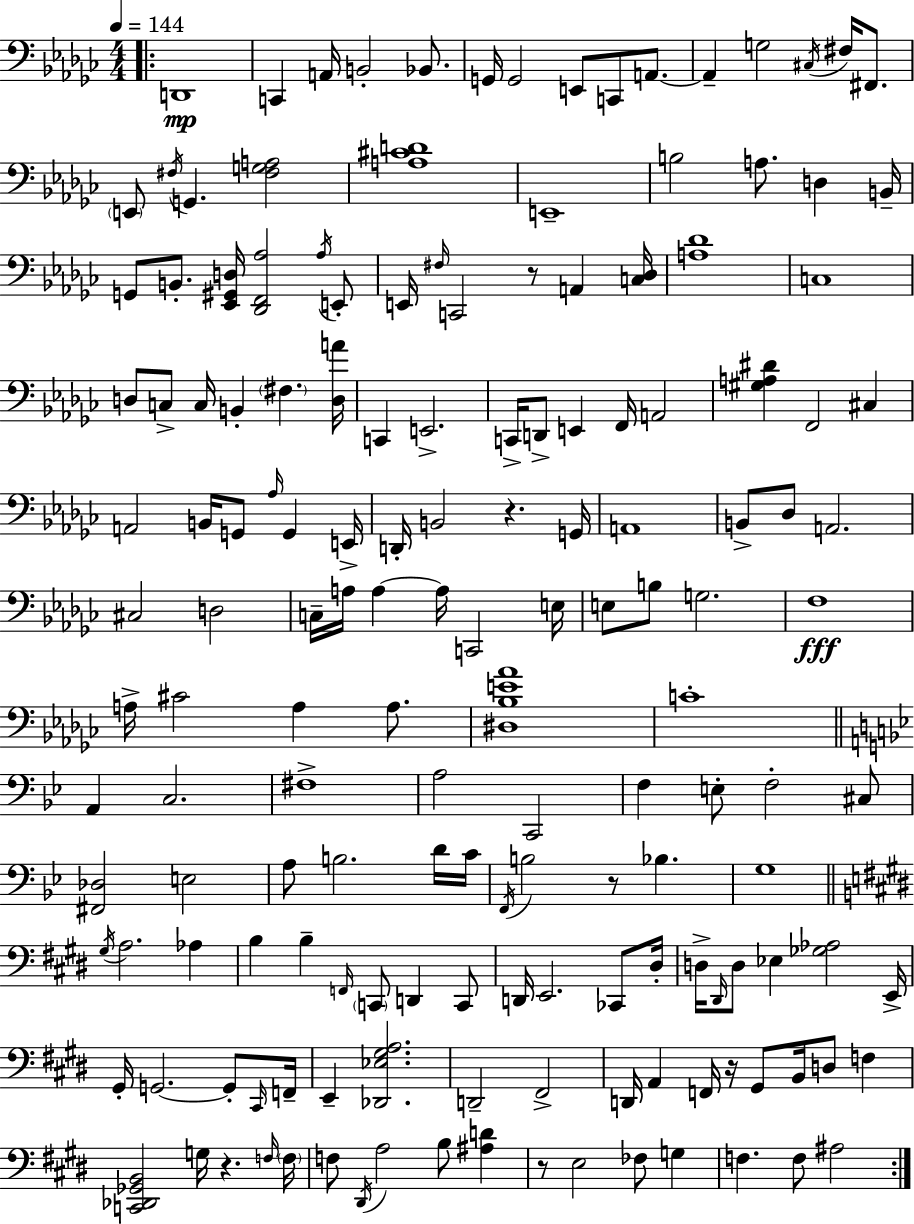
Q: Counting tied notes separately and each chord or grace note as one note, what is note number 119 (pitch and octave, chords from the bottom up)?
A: D#2